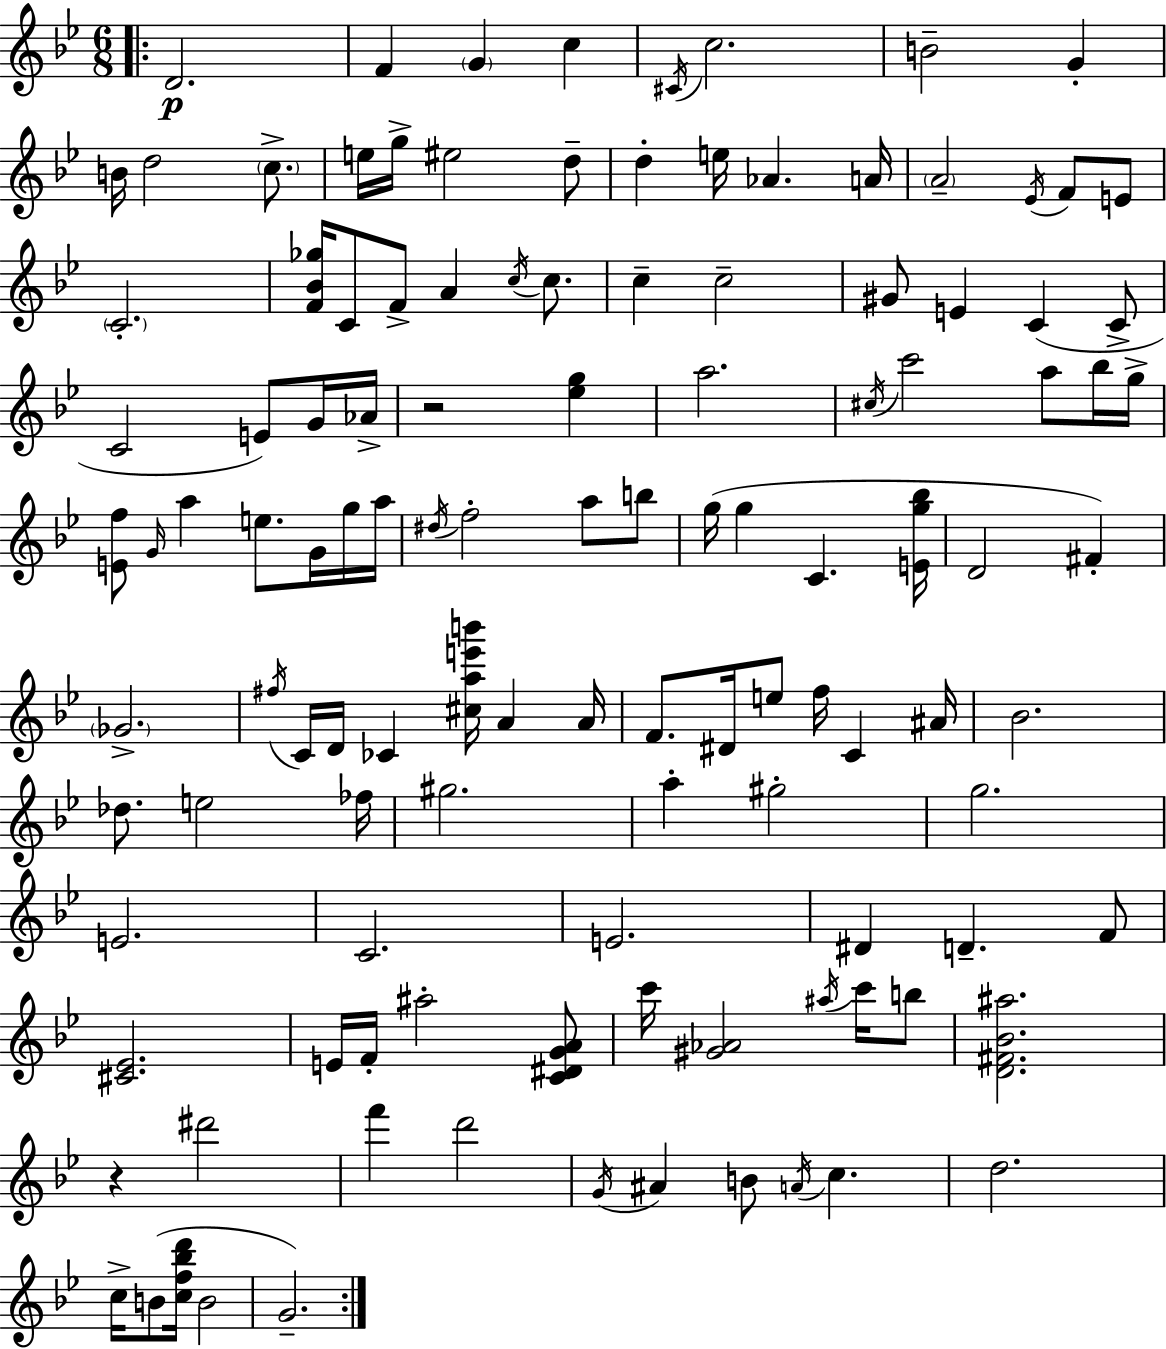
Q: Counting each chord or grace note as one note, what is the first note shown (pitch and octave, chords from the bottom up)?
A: D4